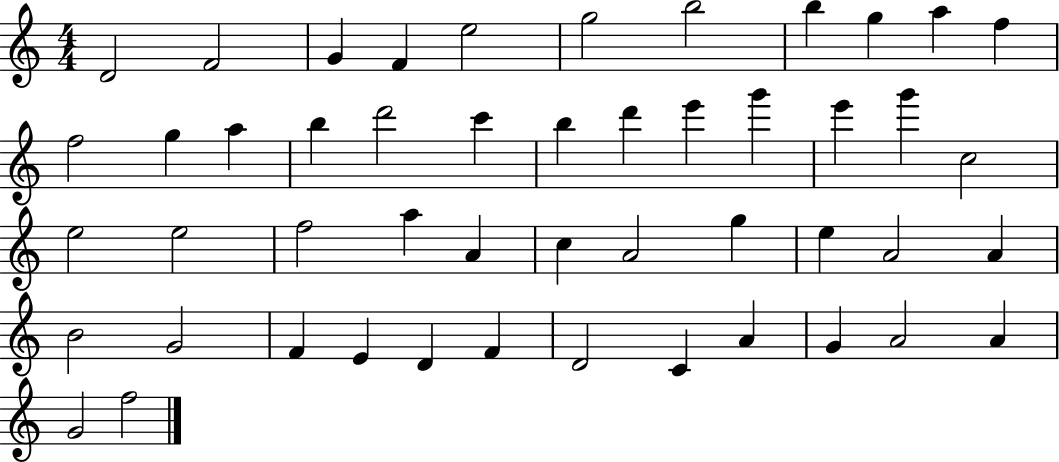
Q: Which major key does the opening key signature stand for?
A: C major